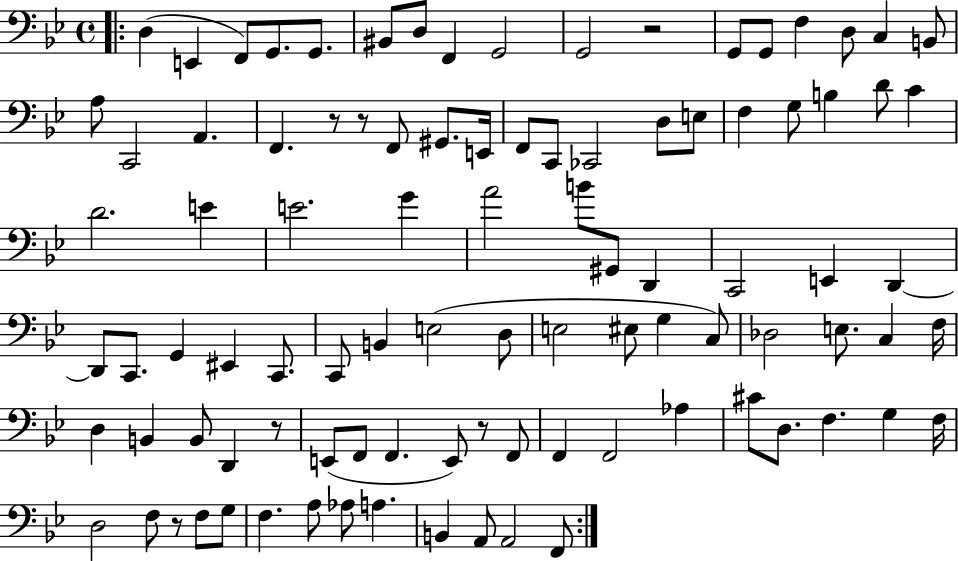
D3/q E2/q F2/e G2/e. G2/e. B#2/e D3/e F2/q G2/h G2/h R/h G2/e G2/e F3/q D3/e C3/q B2/e A3/e C2/h A2/q. F2/q. R/e R/e F2/e G#2/e. E2/s F2/e C2/e Cb2/h D3/e E3/e F3/q G3/e B3/q D4/e C4/q D4/h. E4/q E4/h. G4/q A4/h B4/e G#2/e D2/q C2/h E2/q D2/q D2/e C2/e. G2/q E#2/q C2/e. C2/e B2/q E3/h D3/e E3/h E#3/e G3/q C3/e Db3/h E3/e. C3/q F3/s D3/q B2/q B2/e D2/q R/e E2/e F2/e F2/q. E2/e R/e F2/e F2/q F2/h Ab3/q C#4/e D3/e. F3/q. G3/q F3/s D3/h F3/e R/e F3/e G3/e F3/q. A3/e Ab3/e A3/q. B2/q A2/e A2/h F2/e